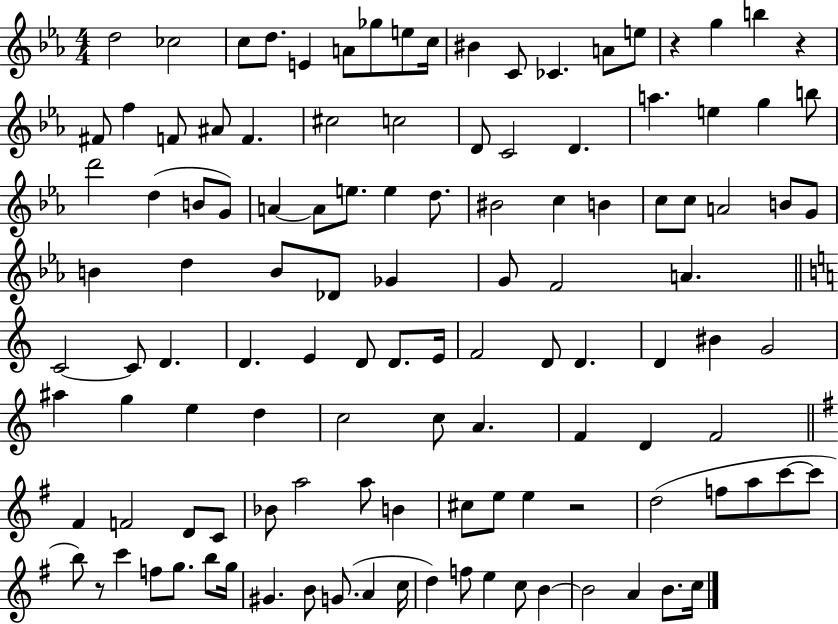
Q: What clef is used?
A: treble